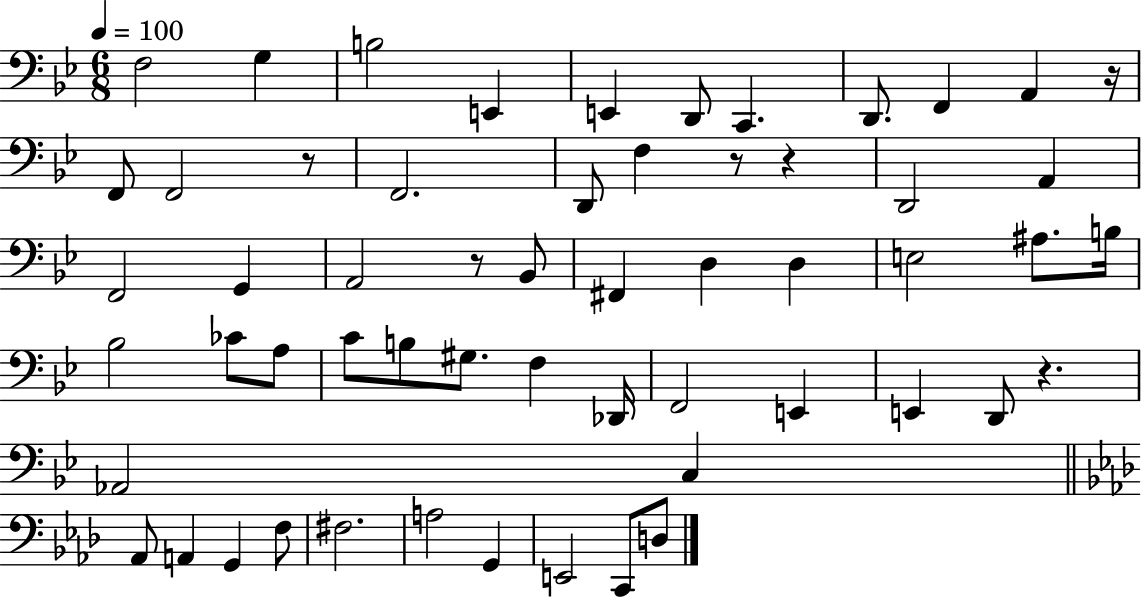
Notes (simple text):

F3/h G3/q B3/h E2/q E2/q D2/e C2/q. D2/e. F2/q A2/q R/s F2/e F2/h R/e F2/h. D2/e F3/q R/e R/q D2/h A2/q F2/h G2/q A2/h R/e Bb2/e F#2/q D3/q D3/q E3/h A#3/e. B3/s Bb3/h Cb4/e A3/e C4/e B3/e G#3/e. F3/q Db2/s F2/h E2/q E2/q D2/e R/q. Ab2/h C3/q Ab2/e A2/q G2/q F3/e F#3/h. A3/h G2/q E2/h C2/e D3/e